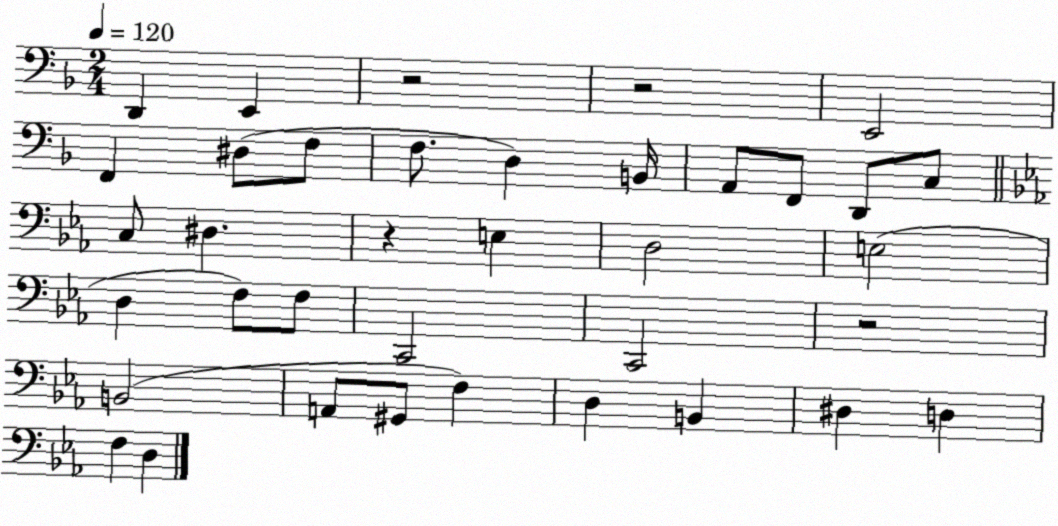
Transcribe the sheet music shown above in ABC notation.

X:1
T:
M:2/4
L:1/8
Q:1/4=120
K:F clef=bass
D,,2 E,,2 | z4 | z4 | E,,4 |
F,,2 (^D, F, | F,3/2 D,2) =B,,/2 | A,, F,, D,, C, ||
K:Cm clef=bass
C, ^D,3 | z2 =E,2 | D,4 | (=E,4 |
D,2 F,) F, | C,,4 | C,,4 | z4 |
(=B,,4 | =A,, ^G,, F,2) | D,2 =B,,2 | ^D,2 =D,2 |
F,2 D,2 |]